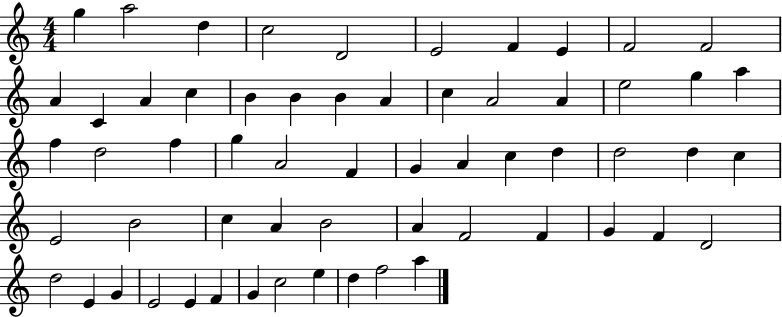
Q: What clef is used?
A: treble